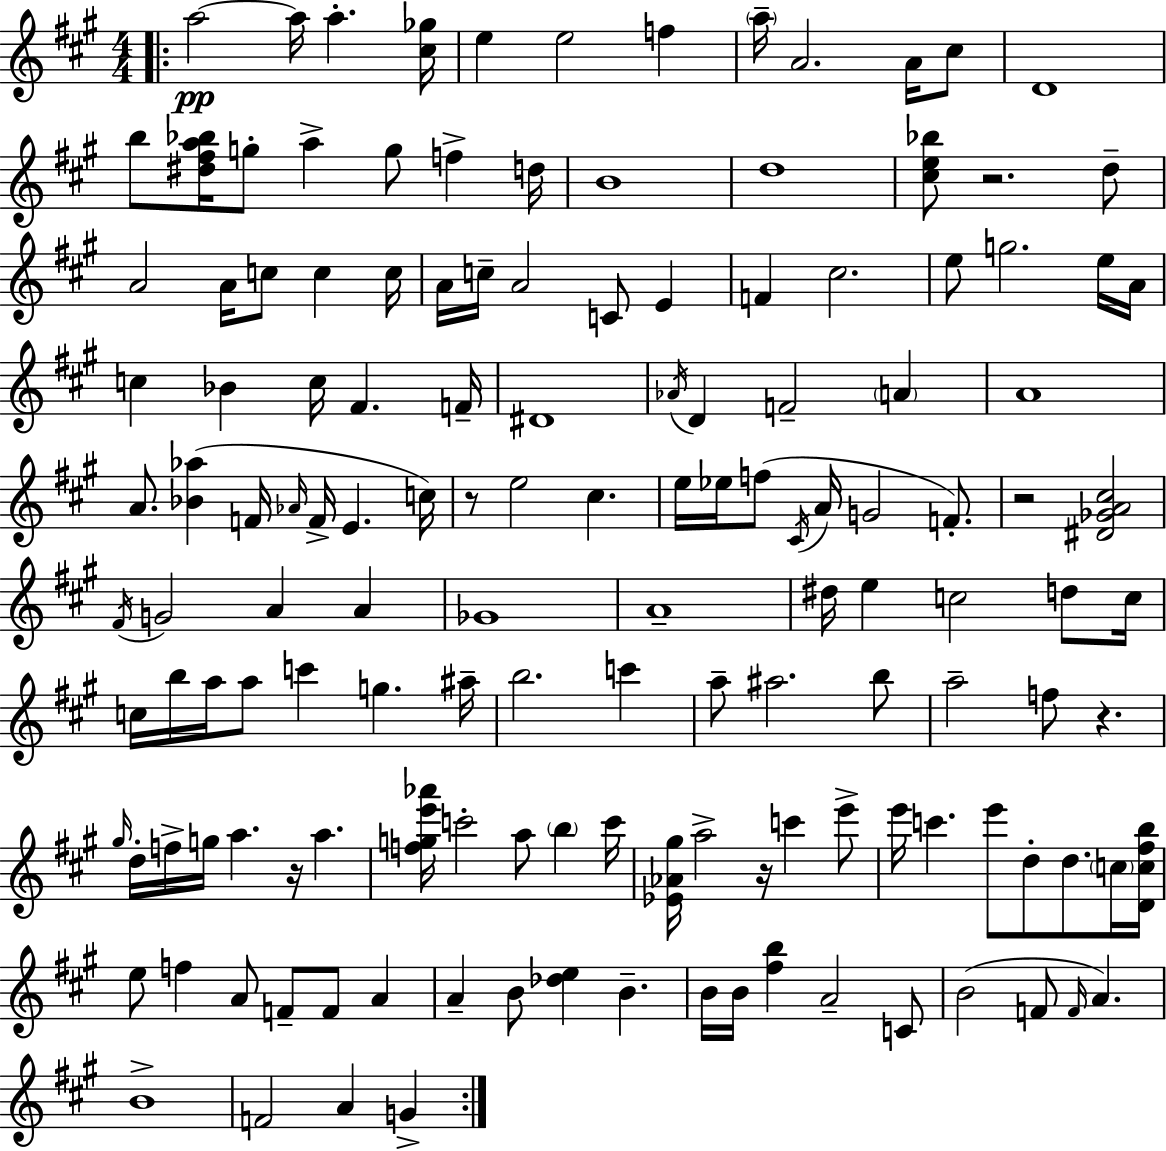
A5/h A5/s A5/q. [C#5,Gb5]/s E5/q E5/h F5/q A5/s A4/h. A4/s C#5/e D4/w B5/e [D#5,F#5,A5,Bb5]/s G5/e A5/q G5/e F5/q D5/s B4/w D5/w [C#5,E5,Bb5]/e R/h. D5/e A4/h A4/s C5/e C5/q C5/s A4/s C5/s A4/h C4/e E4/q F4/q C#5/h. E5/e G5/h. E5/s A4/s C5/q Bb4/q C5/s F#4/q. F4/s D#4/w {Ab4/s} D4/q F4/h A4/q A4/w A4/e. [Bb4,Ab5]/q F4/s {Ab4/s} F4/s E4/q. C5/s R/e E5/h C#5/q. E5/s Eb5/s F5/e {C#4/s} A4/s G4/h F4/e. R/h [D#4,Gb4,A4,C#5]/h {F#4/s} G4/h A4/q A4/q Gb4/w A4/w D#5/s E5/q C5/h D5/e C5/s C5/s B5/s A5/s A5/e C6/q G5/q. A#5/s B5/h. C6/q A5/e A#5/h. B5/e A5/h F5/e R/q. {G#5/s} D5/s F5/s G5/s A5/q. R/s A5/q. [F5,G5,E6,Ab6]/s C6/h A5/e B5/q C6/s [Eb4,Ab4,G#5]/s A5/h R/s C6/q E6/e E6/s C6/q. E6/e D5/e D5/e. C5/s [D4,C5,F#5,B5]/s E5/e F5/q A4/e F4/e F4/e A4/q A4/q B4/e [Db5,E5]/q B4/q. B4/s B4/s [F#5,B5]/q A4/h C4/e B4/h F4/e {F4/s} A4/q. B4/w F4/h A4/q G4/q